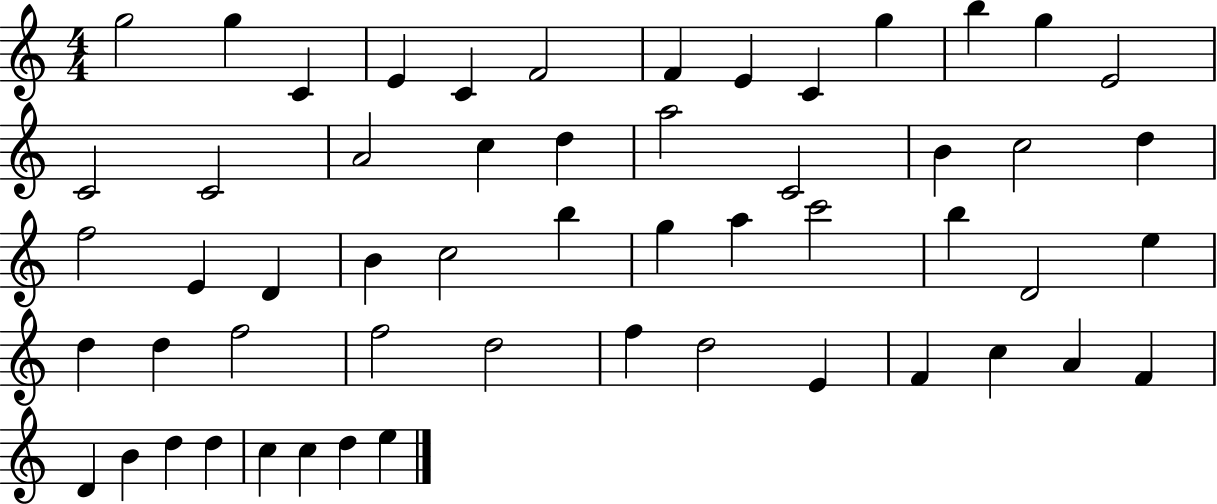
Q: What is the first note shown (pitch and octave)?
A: G5